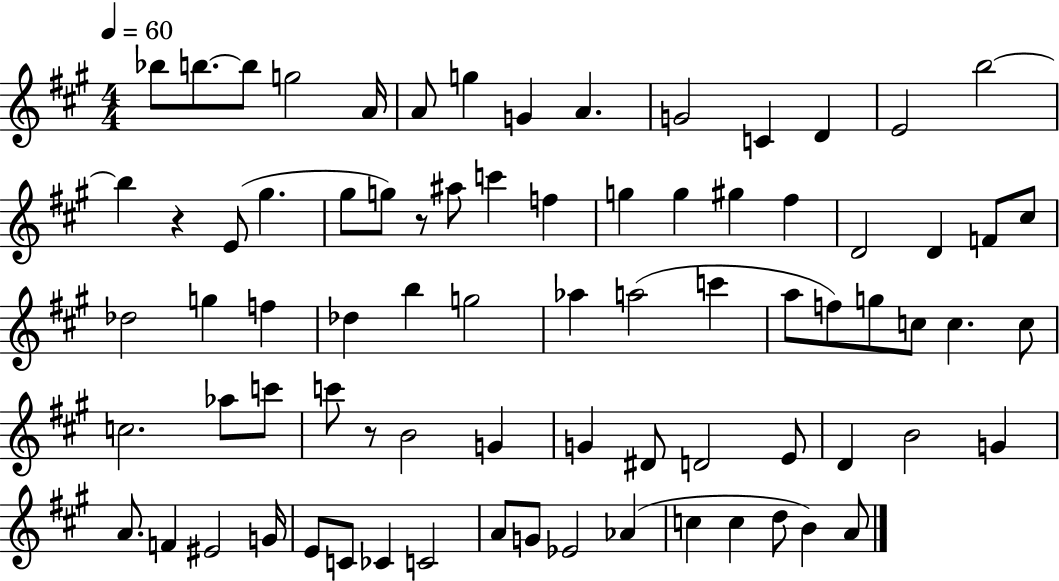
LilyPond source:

{
  \clef treble
  \numericTimeSignature
  \time 4/4
  \key a \major
  \tempo 4 = 60
  bes''8 b''8.~ b''8 g''2 a'16 | a'8 g''4 g'4 a'4. | g'2 c'4 d'4 | e'2 b''2~ | \break b''4 r4 e'8( gis''4. | gis''8 g''8) r8 ais''8 c'''4 f''4 | g''4 g''4 gis''4 fis''4 | d'2 d'4 f'8 cis''8 | \break des''2 g''4 f''4 | des''4 b''4 g''2 | aes''4 a''2( c'''4 | a''8 f''8) g''8 c''8 c''4. c''8 | \break c''2. aes''8 c'''8 | c'''8 r8 b'2 g'4 | g'4 dis'8 d'2 e'8 | d'4 b'2 g'4 | \break a'8. f'4 eis'2 g'16 | e'8 c'8 ces'4 c'2 | a'8 g'8 ees'2 aes'4( | c''4 c''4 d''8 b'4) a'8 | \break \bar "|."
}